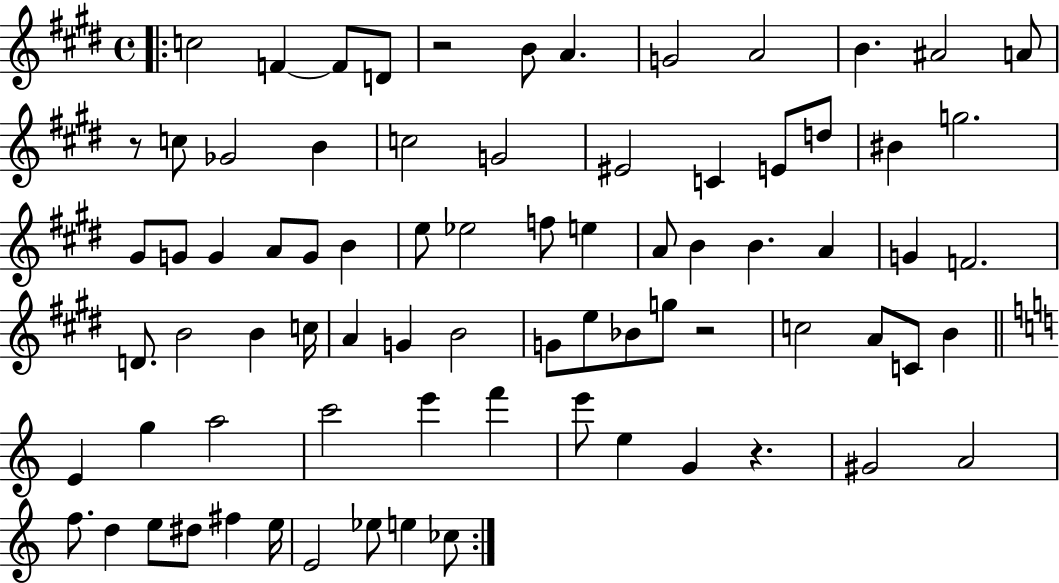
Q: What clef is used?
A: treble